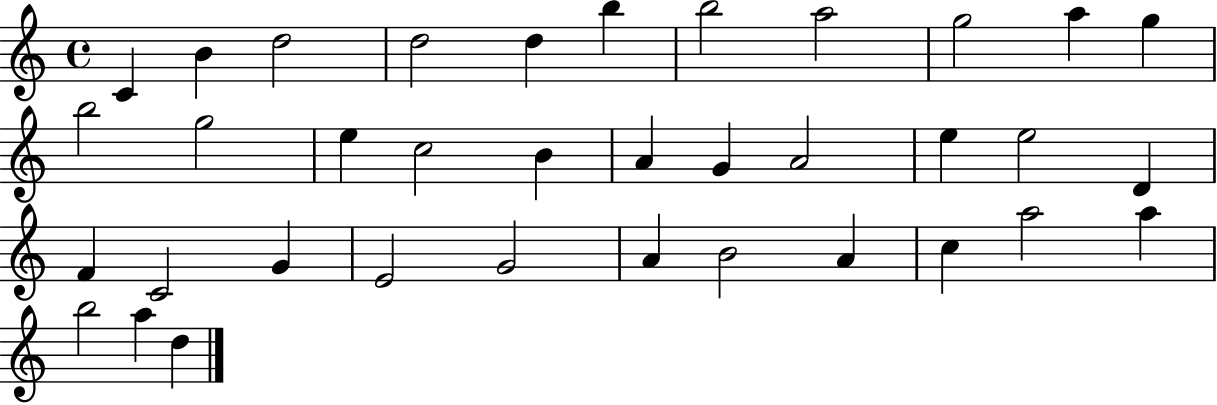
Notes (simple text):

C4/q B4/q D5/h D5/h D5/q B5/q B5/h A5/h G5/h A5/q G5/q B5/h G5/h E5/q C5/h B4/q A4/q G4/q A4/h E5/q E5/h D4/q F4/q C4/h G4/q E4/h G4/h A4/q B4/h A4/q C5/q A5/h A5/q B5/h A5/q D5/q